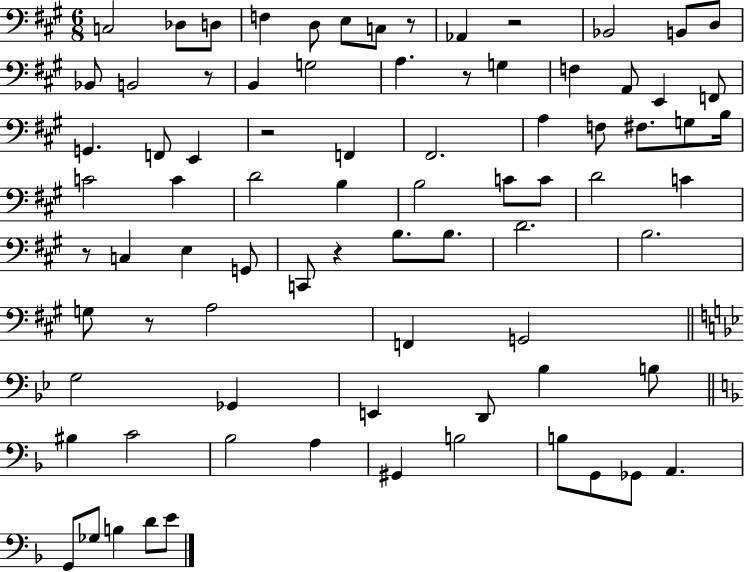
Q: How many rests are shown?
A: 8